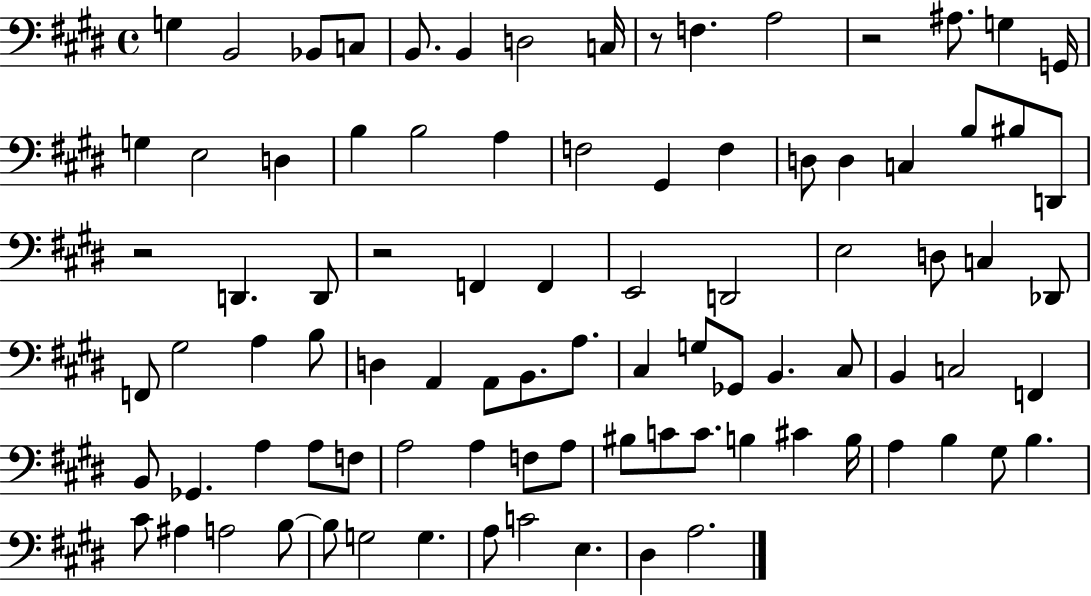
G3/q B2/h Bb2/e C3/e B2/e. B2/q D3/h C3/s R/e F3/q. A3/h R/h A#3/e. G3/q G2/s G3/q E3/h D3/q B3/q B3/h A3/q F3/h G#2/q F3/q D3/e D3/q C3/q B3/e B#3/e D2/e R/h D2/q. D2/e R/h F2/q F2/q E2/h D2/h E3/h D3/e C3/q Db2/e F2/e G#3/h A3/q B3/e D3/q A2/q A2/e B2/e. A3/e. C#3/q G3/e Gb2/e B2/q. C#3/e B2/q C3/h F2/q B2/e Gb2/q. A3/q A3/e F3/e A3/h A3/q F3/e A3/e B#3/e C4/e C4/e. B3/q C#4/q B3/s A3/q B3/q G#3/e B3/q. C#4/e A#3/q A3/h B3/e B3/e G3/h G3/q. A3/e C4/h E3/q. D#3/q A3/h.